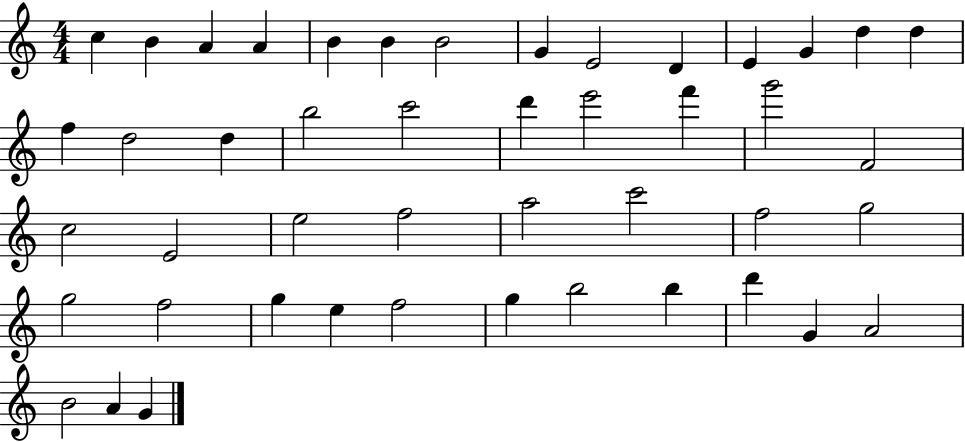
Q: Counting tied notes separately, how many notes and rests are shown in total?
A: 46